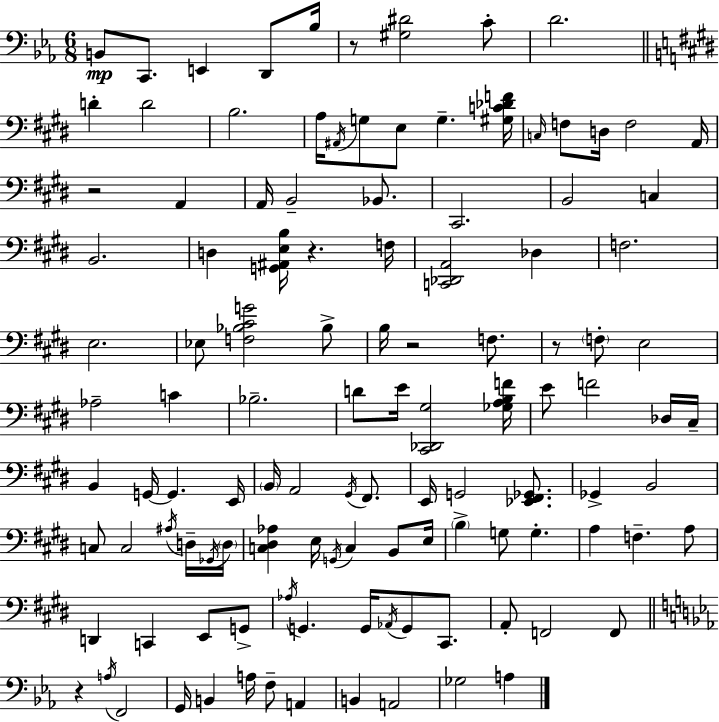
B2/e C2/e. E2/q D2/e Bb3/s R/e [G#3,D#4]/h C4/e D4/h. D4/q D4/h B3/h. A3/s {A#2/s} G3/e E3/e G3/q. [G#3,C4,Db4,F4]/s {C3/s} F3/e D3/s F3/h A2/s R/h A2/q A2/s B2/h Bb2/e. C#2/h. B2/h C3/q B2/h. D3/q [G2,A#2,E3,B3]/s R/q. F3/s [C2,Db2,A2]/h Db3/q F3/h. E3/h. Eb3/e [F3,Bb3,C#4,G4]/h Bb3/e B3/s R/h F3/e. R/e F3/e E3/h Ab3/h C4/q Bb3/h. D4/e E4/s [C#2,Db2,G#3]/h [Gb3,A3,B3,F4]/s E4/e F4/h Db3/s C#3/s B2/q G2/s G2/q. E2/s B2/s A2/h {G#2/s} F#2/e. E2/s G2/h [Eb2,F#2,Gb2]/e. Gb2/q B2/h C3/e C3/h {A#3/s} D3/s {Gb2/s} D3/s [C3,D#3,Ab3]/q E3/s {G2/s} C3/q B2/e E3/s B3/q G3/e G3/q. A3/q F3/q. A3/e D2/q C2/q E2/e G2/e {Ab3/s} G2/q. G2/s {Ab2/s} G2/e C#2/e. A2/e F2/h F2/e R/q {A3/s} F2/h G2/s B2/q A3/s F3/e A2/q B2/q A2/h Gb3/h A3/q